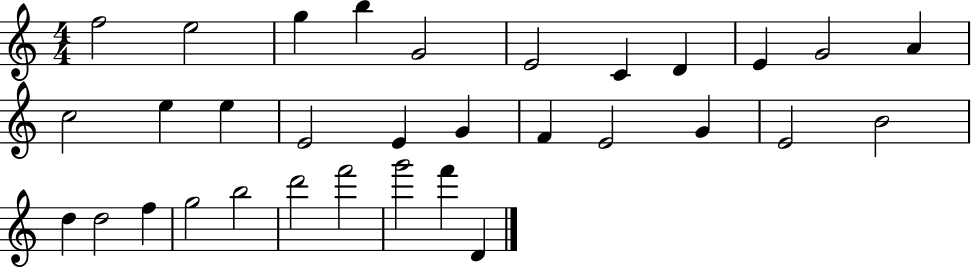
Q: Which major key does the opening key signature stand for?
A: C major